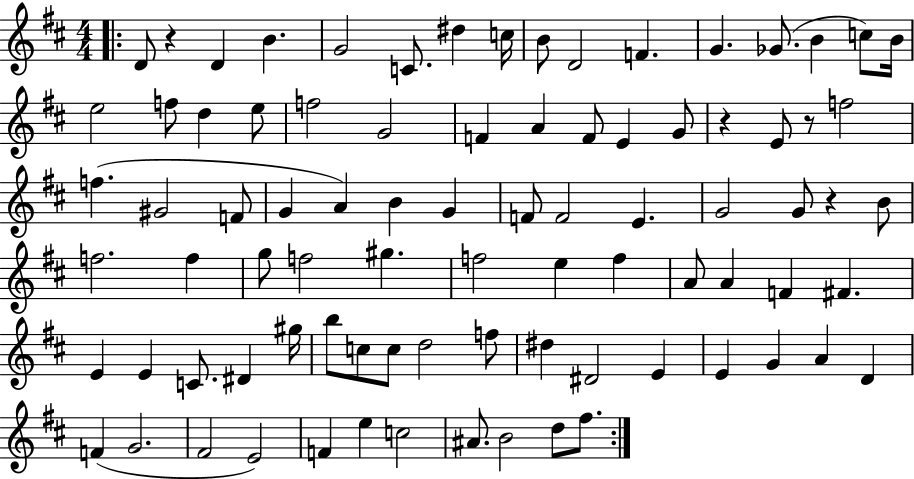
D4/e R/q D4/q B4/q. G4/h C4/e. D#5/q C5/s B4/e D4/h F4/q. G4/q. Gb4/e. B4/q C5/e B4/s E5/h F5/e D5/q E5/e F5/h G4/h F4/q A4/q F4/e E4/q G4/e R/q E4/e R/e F5/h F5/q. G#4/h F4/e G4/q A4/q B4/q G4/q F4/e F4/h E4/q. G4/h G4/e R/q B4/e F5/h. F5/q G5/e F5/h G#5/q. F5/h E5/q F5/q A4/e A4/q F4/q F#4/q. E4/q E4/q C4/e. D#4/q G#5/s B5/e C5/e C5/e D5/h F5/e D#5/q D#4/h E4/q E4/q G4/q A4/q D4/q F4/q G4/h. F#4/h E4/h F4/q E5/q C5/h A#4/e. B4/h D5/e F#5/e.